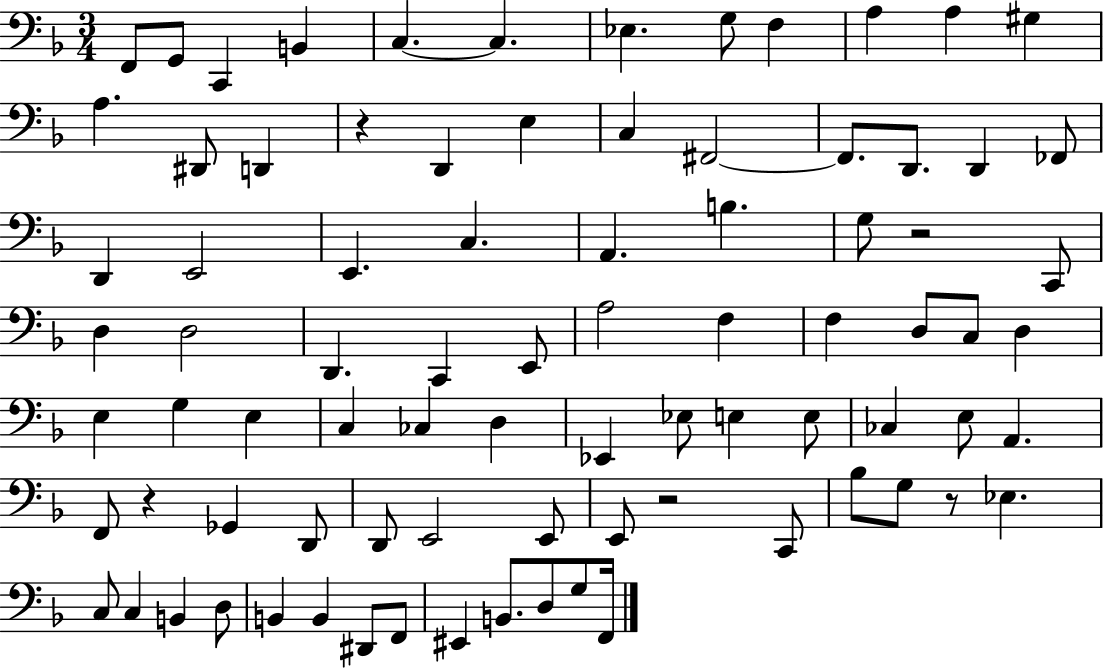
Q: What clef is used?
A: bass